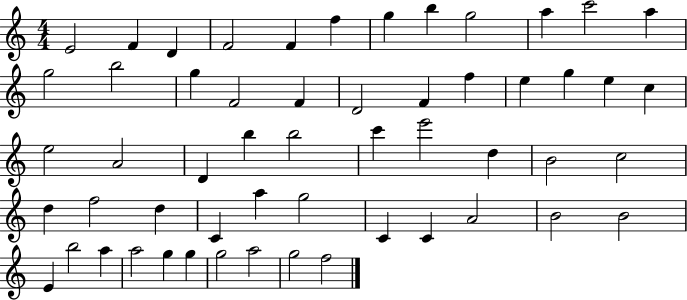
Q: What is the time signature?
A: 4/4